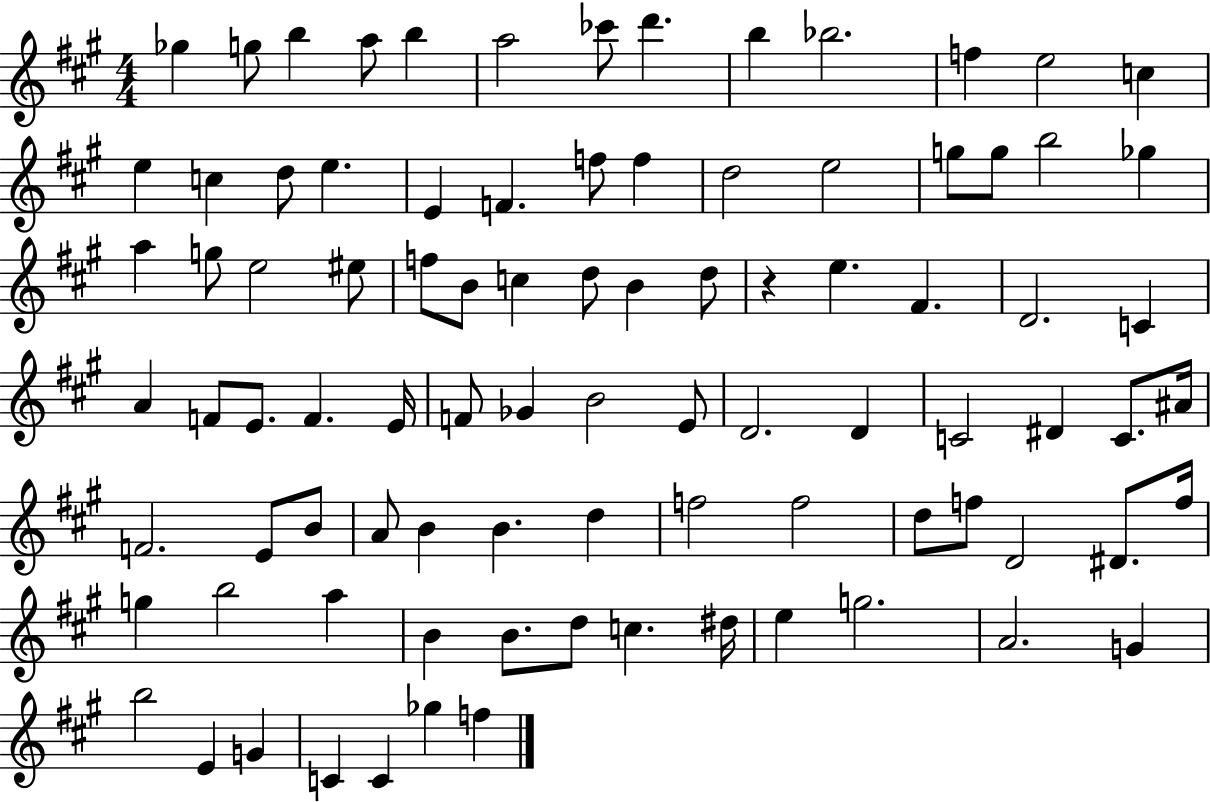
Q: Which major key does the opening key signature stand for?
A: A major